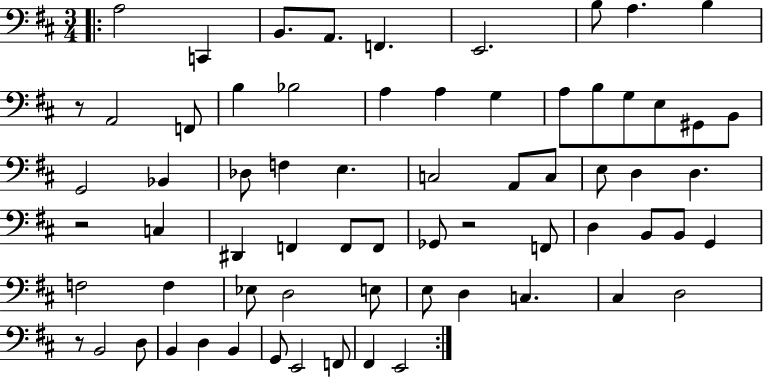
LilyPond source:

{
  \clef bass
  \numericTimeSignature
  \time 3/4
  \key d \major
  \repeat volta 2 { \bar ".|:" a2 c,4 | b,8. a,8. f,4. | e,2. | b8 a4. b4 | \break r8 a,2 f,8 | b4 bes2 | a4 a4 g4 | a8 b8 g8 e8 gis,8 b,8 | \break g,2 bes,4 | des8 f4 e4. | c2 a,8 c8 | e8 d4 d4. | \break r2 c4 | dis,4 f,4 f,8 f,8 | ges,8 r2 f,8 | d4 b,8 b,8 g,4 | \break f2 f4 | ees8 d2 e8 | e8 d4 c4. | cis4 d2 | \break r8 b,2 d8 | b,4 d4 b,4 | g,8 e,2 f,8 | fis,4 e,2 | \break }
}